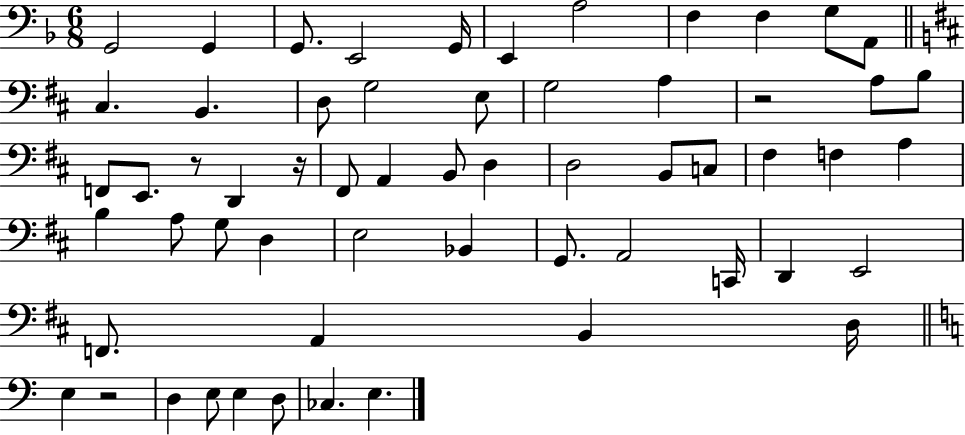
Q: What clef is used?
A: bass